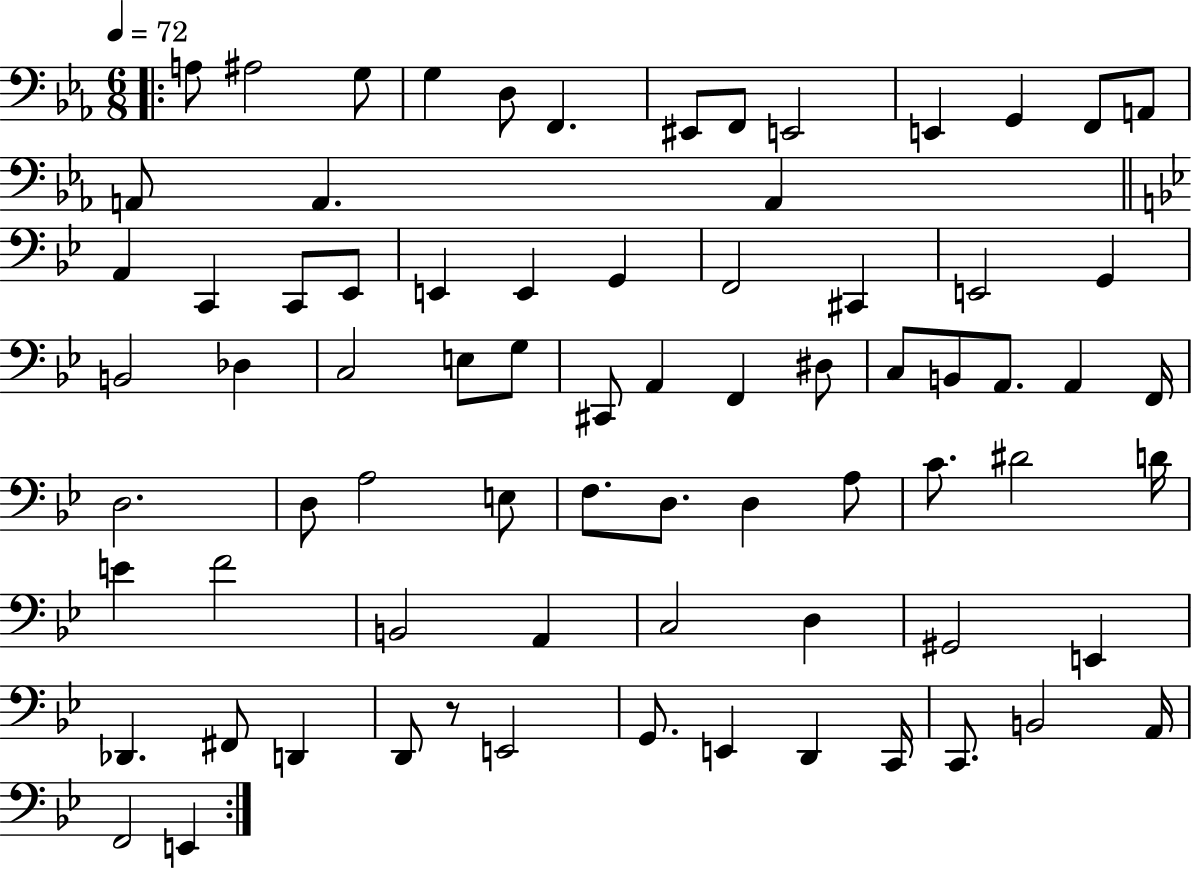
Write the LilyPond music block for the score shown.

{
  \clef bass
  \numericTimeSignature
  \time 6/8
  \key ees \major
  \tempo 4 = 72
  \repeat volta 2 { \bar ".|:" a8 ais2 g8 | g4 d8 f,4. | eis,8 f,8 e,2 | e,4 g,4 f,8 a,8 | \break a,8 a,4. a,4 | \bar "||" \break \key bes \major a,4 c,4 c,8 ees,8 | e,4 e,4 g,4 | f,2 cis,4 | e,2 g,4 | \break b,2 des4 | c2 e8 g8 | cis,8 a,4 f,4 dis8 | c8 b,8 a,8. a,4 f,16 | \break d2. | d8 a2 e8 | f8. d8. d4 a8 | c'8. dis'2 d'16 | \break e'4 f'2 | b,2 a,4 | c2 d4 | gis,2 e,4 | \break des,4. fis,8 d,4 | d,8 r8 e,2 | g,8. e,4 d,4 c,16 | c,8. b,2 a,16 | \break f,2 e,4 | }
}